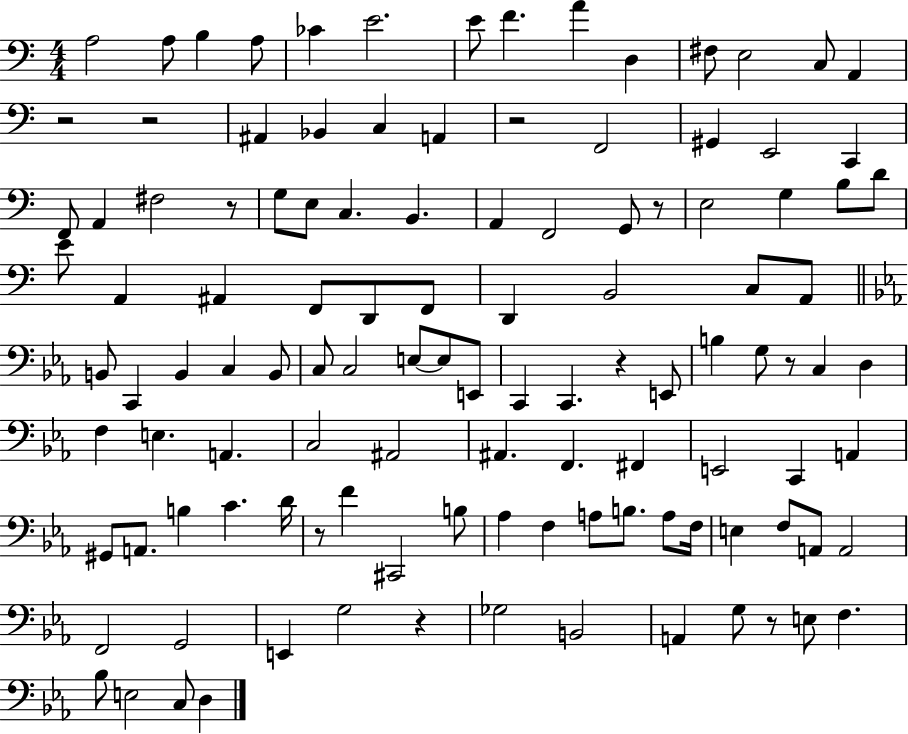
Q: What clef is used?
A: bass